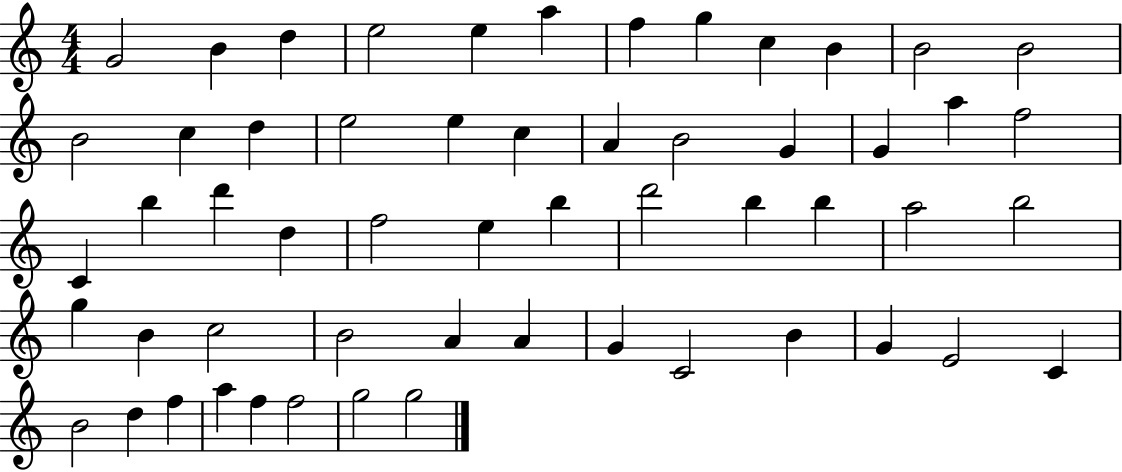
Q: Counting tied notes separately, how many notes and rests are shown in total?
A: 56